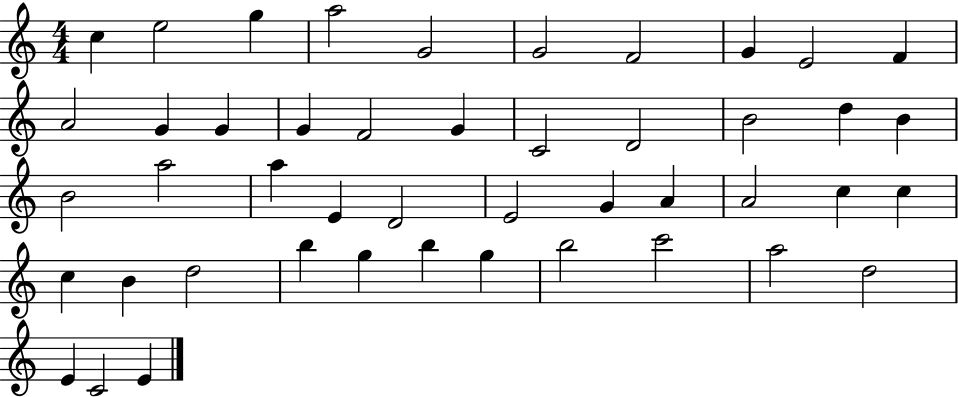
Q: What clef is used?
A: treble